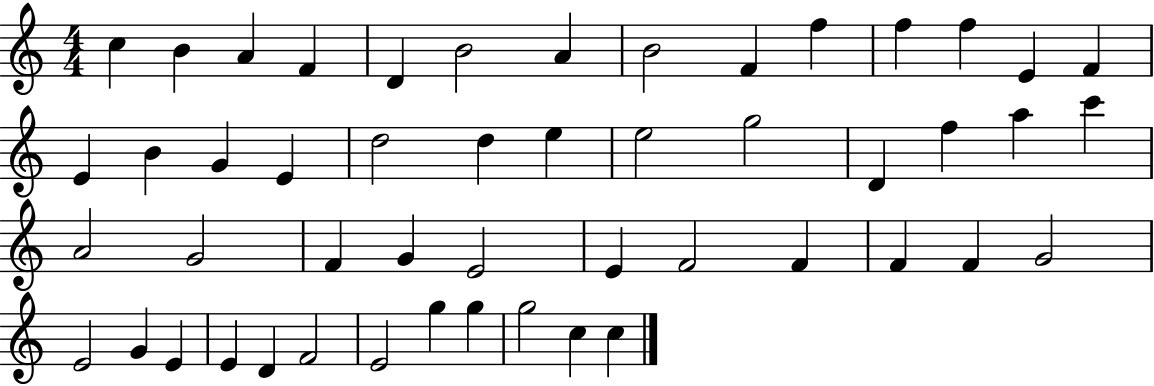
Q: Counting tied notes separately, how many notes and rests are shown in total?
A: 50